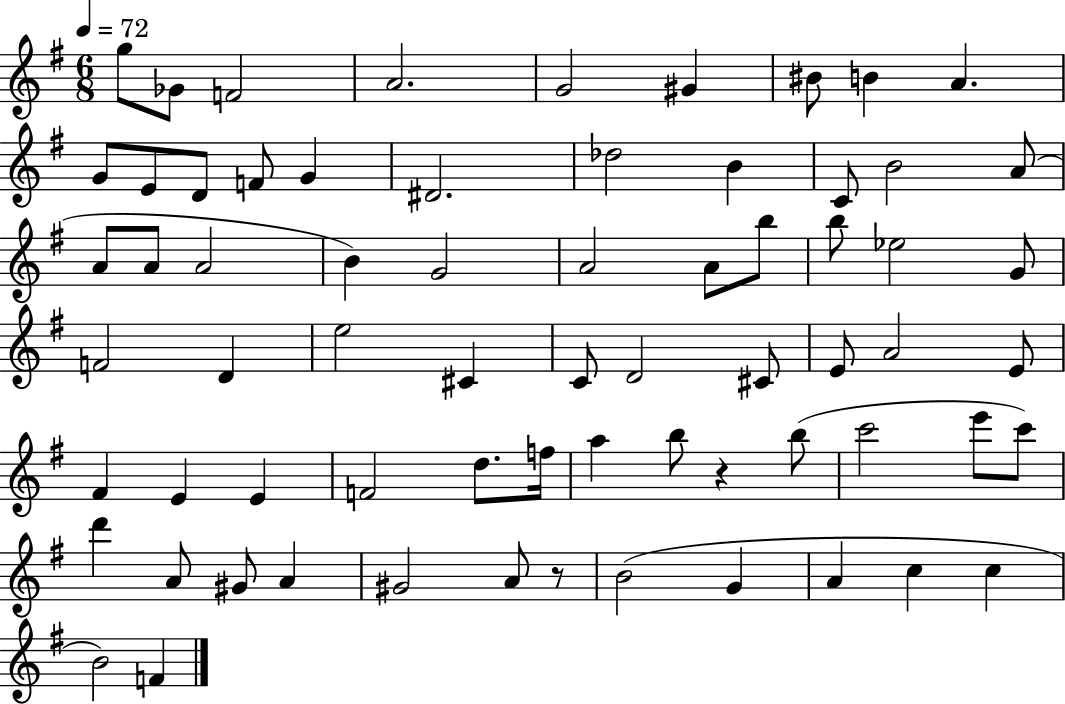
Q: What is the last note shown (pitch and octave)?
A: F4